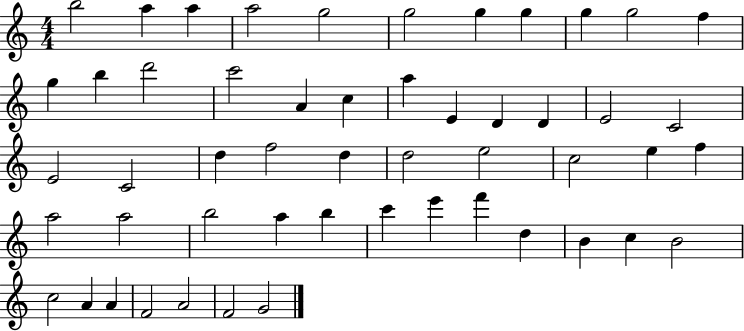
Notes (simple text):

B5/h A5/q A5/q A5/h G5/h G5/h G5/q G5/q G5/q G5/h F5/q G5/q B5/q D6/h C6/h A4/q C5/q A5/q E4/q D4/q D4/q E4/h C4/h E4/h C4/h D5/q F5/h D5/q D5/h E5/h C5/h E5/q F5/q A5/h A5/h B5/h A5/q B5/q C6/q E6/q F6/q D5/q B4/q C5/q B4/h C5/h A4/q A4/q F4/h A4/h F4/h G4/h